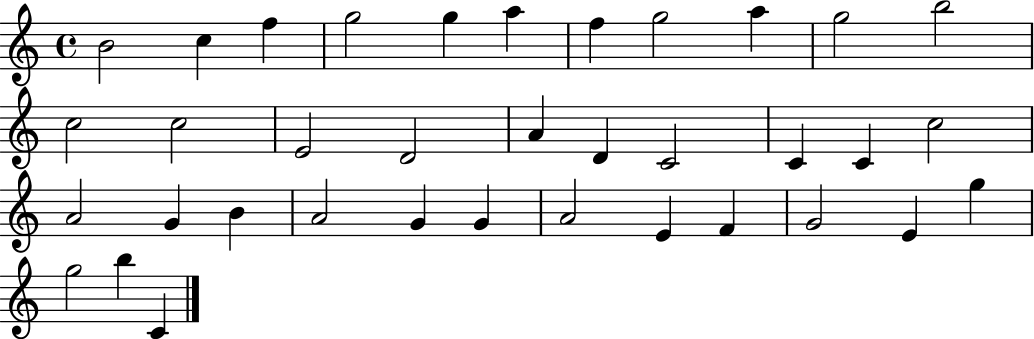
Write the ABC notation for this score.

X:1
T:
M:C
L:1/8
K:C
B4 c2 f2 | g4 g2 a2 | f2 g4 a2 | g4 b4 |
c4 c4 | E4 D4 | A2 D2 C4 | C2 C2 c4 |
A4 G2 B2 | A4 G2 G2 | A4 E2 F2 | G4 E2 g2 |
g4 b2 C2 |]